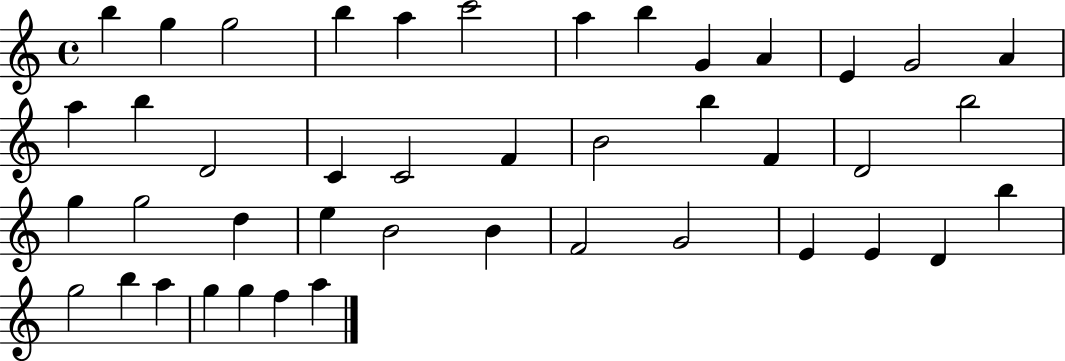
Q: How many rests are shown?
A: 0